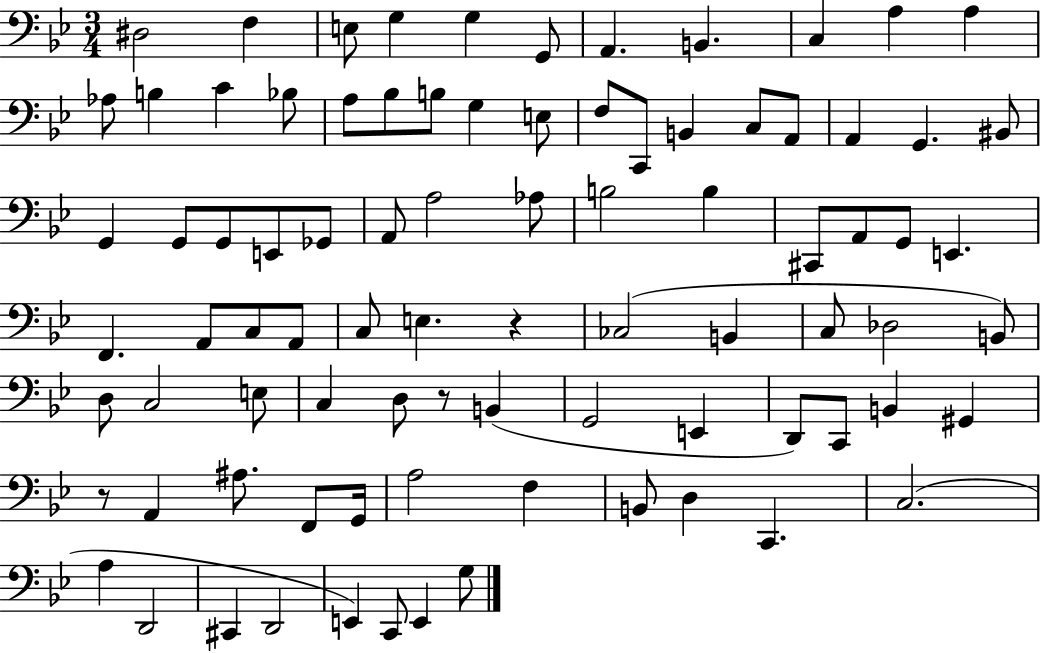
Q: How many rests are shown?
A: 3